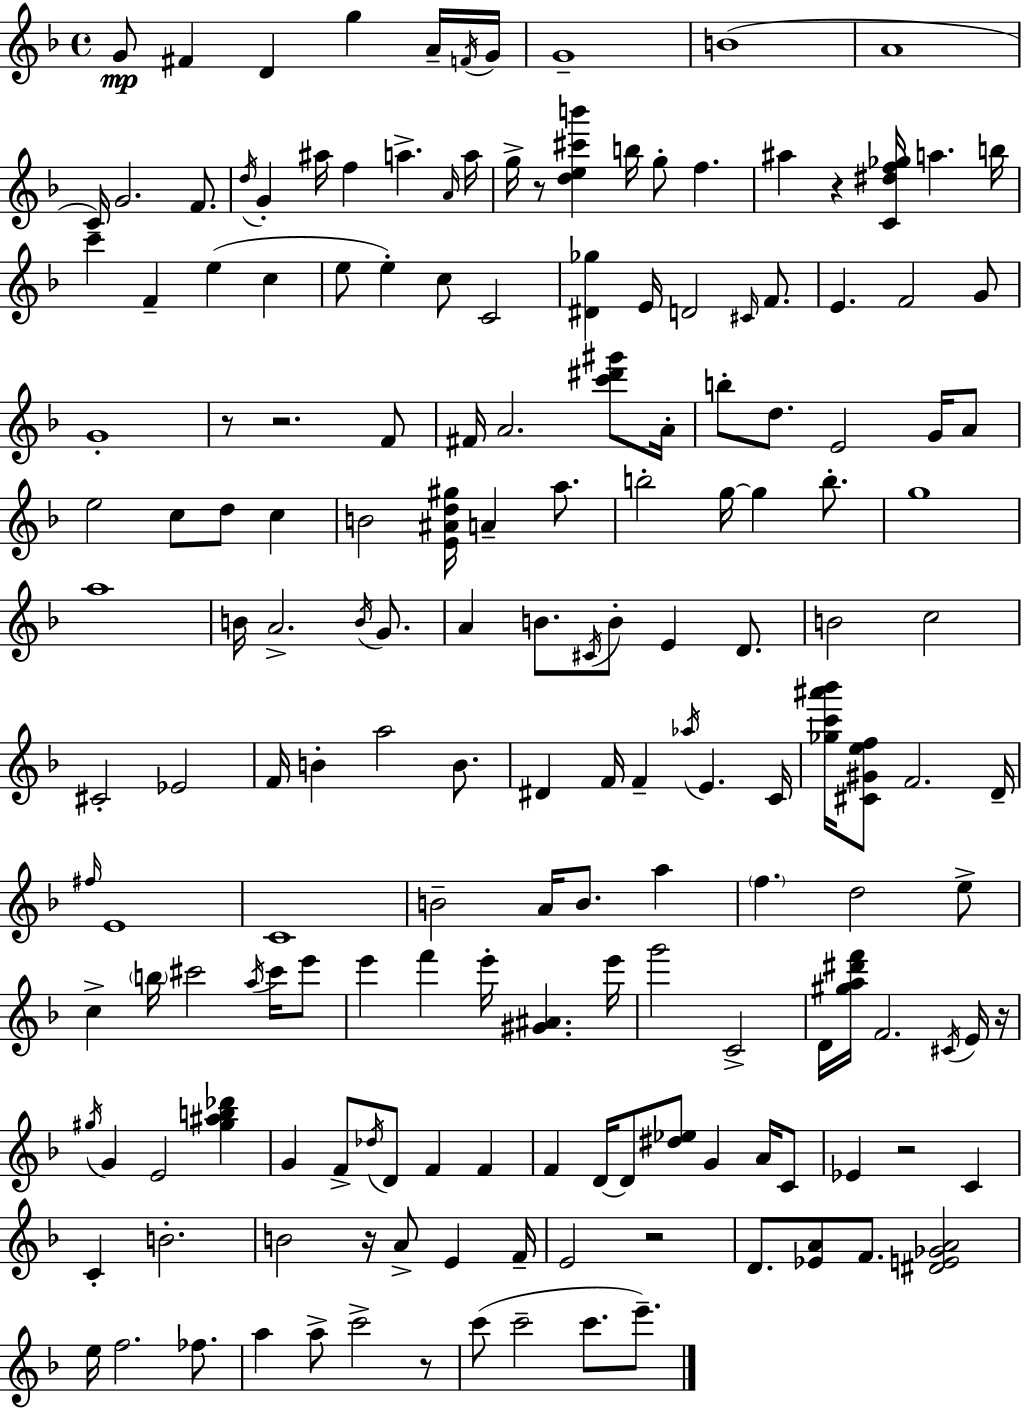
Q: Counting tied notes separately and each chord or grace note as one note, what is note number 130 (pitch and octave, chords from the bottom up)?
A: [G#5,A#5,B5,Db6]